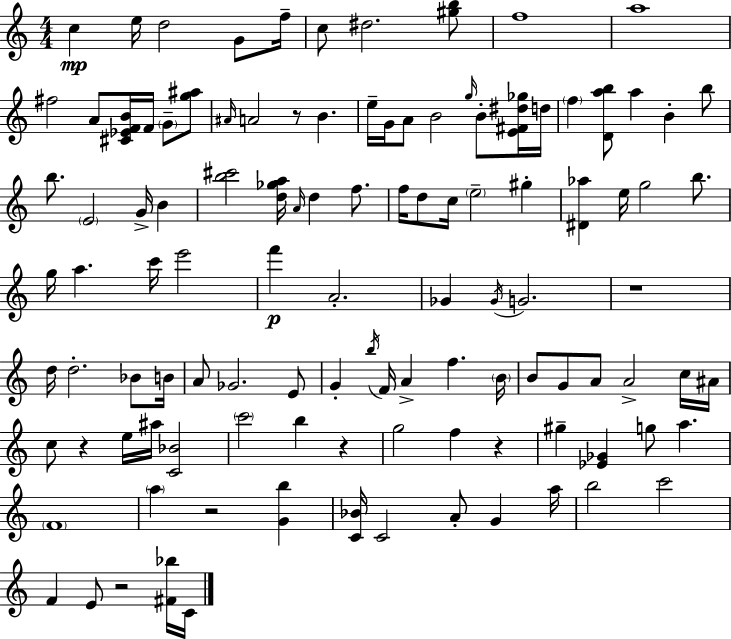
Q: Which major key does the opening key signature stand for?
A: C major